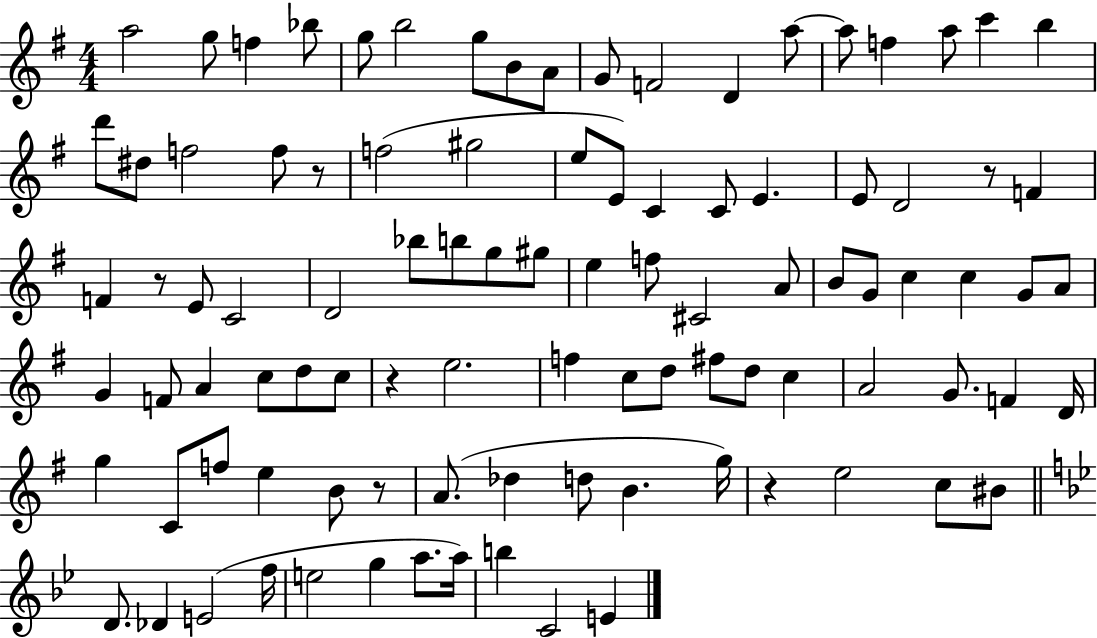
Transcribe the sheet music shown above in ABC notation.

X:1
T:
M:4/4
L:1/8
K:G
a4 g =f2 _b | g b4 g B A | G =F4 D2 a- | a =f2 a c'2 b2 |
d' ^d =f4 =f z | (=f4 ^g4 | e E) C2 C E3 | E D4 z =F2 |
=F2 z E C4 | D4 _b =b g ^g | e2 =f ^C4 A | B G c2 c2 G A |
G2 =F A2 c d c | z2 e6 | =f2 c d ^f d c2 | A4 G3/2 =F2 D/2 |
g2 C =f e2 B z | (A3/2 _d2 =d B3 g/2) | z2 e4 c ^B ||
K:Bb
D3/2 _D2 (=E4 f/2 | =e4 g2 a3/2 a/2) | =b2 C4 =E2 |]